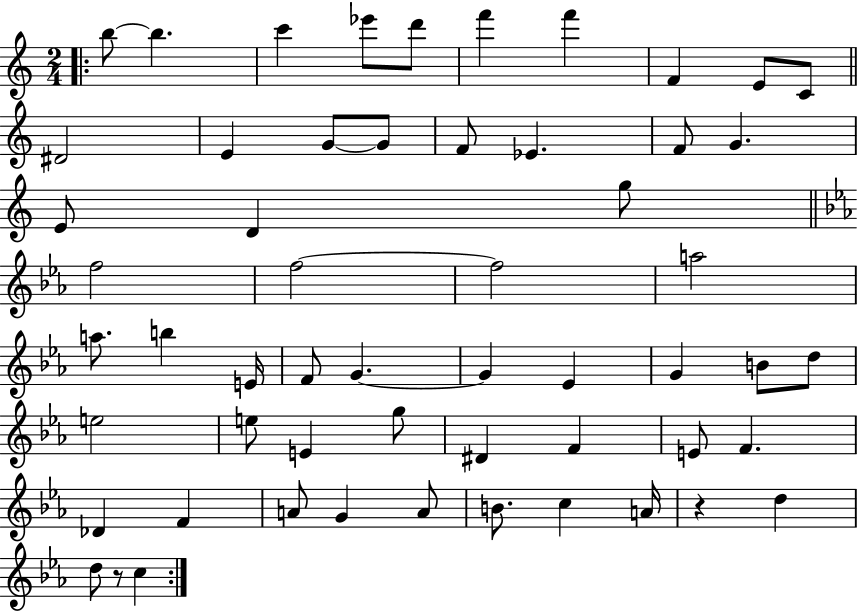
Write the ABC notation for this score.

X:1
T:
M:2/4
L:1/8
K:C
|: b- b3 | c'2 _e' d' | f'2 f'2 | F2 E C ||
K:C
^D4 | E2 G- G | F _E3 | F G3 |
E D2 g ||
K:Eb
f4 | f4- | f4 | =a4 |
=a3/2 =b2 =E/2 | F G3- | G2 E2 | G2 =B d |
=e4 | =e =E2 g | ^D2 F2 | =E F3 |
_D2 F2 | =A G2 =A | =B3/2 c2 =A/2 | z2 d2 |
d z c2 :|